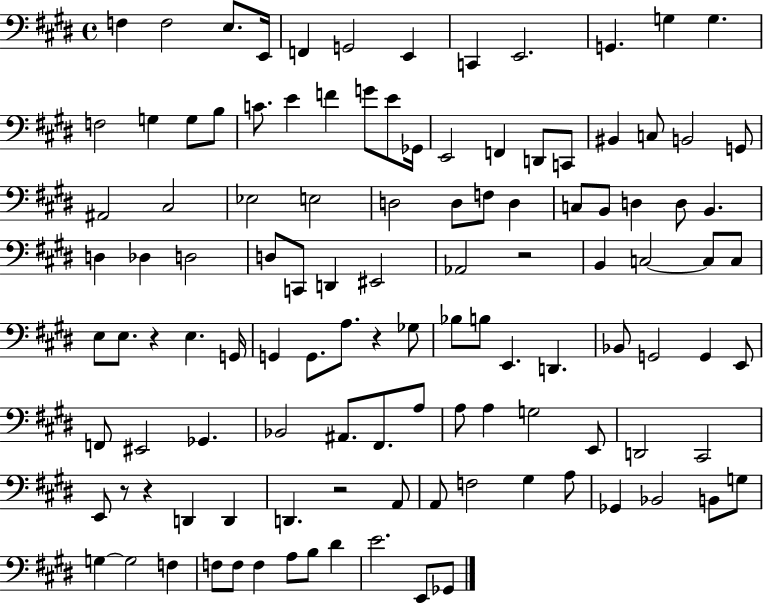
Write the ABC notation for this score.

X:1
T:
M:C
L:1/8
K:E clef=bass
=F,2 =F,4 E,3/2 E,,/2 | =F,,2 =G,,4 E,,2 | =C,,2 E,,6 | =G,,3 =G,2 =G,3 |
=F,4 =G,2 =G, B, | =C3/2 E2 =F2 =G E _G,,/2 | E,,4 =F,,2 =D,, =C,, | ^B,,2 =C, =B,,4 =G,, |
^A,,4 C,4 | _E,4 =E,4 | =D,4 =D, =F, =D,2 | =C, B,, =D,2 =D, B,,3 |
=D,2 _D,2 =D,4 | =D, =C,, =D,,2 ^E,,4 | _A,,4 z4 | B,,2 =C,4- =C, =C, |
E, E,3/2 z2 E,3 =G,,/2 | =G,,2 =G,,3/2 A,3/2 z2 _G, | _B, =B, E,,3 =D,,3 | _B,, =G,,4 =G,,2 E,, |
=F,, ^E,,4 _G,,3 | _B,,4 ^A,,3/2 F,,3/2 =A, | A, A,2 =G,4 E,, | =D,,4 C,,4 |
E,, z z2 =D,,2 =D,,2 | =D,,3 z4 A,, | A,, =F,4 G,2 A, | _G,,2 _B,,4 =B,, =G, |
=G,2- =G,4 =F,2 | =F, =F, =F,2 A, B, D2 | E6 E,, _G,, |]